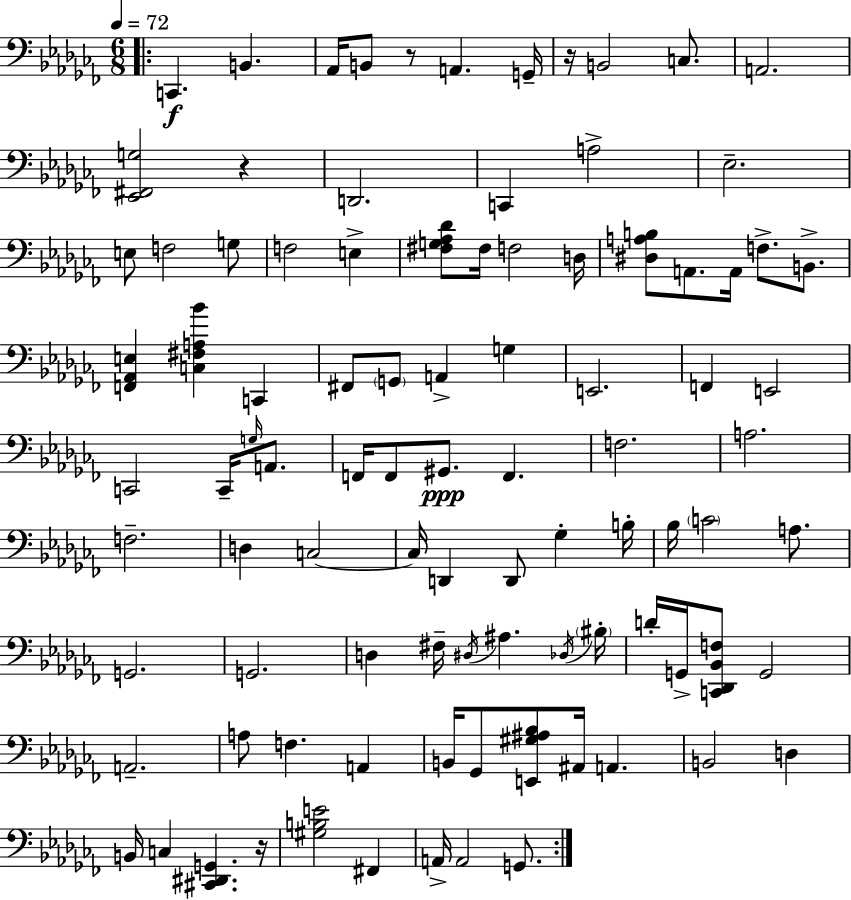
{
  \clef bass
  \numericTimeSignature
  \time 6/8
  \key aes \minor
  \tempo 4 = 72
  \repeat volta 2 { \bar ".|:" c,4.\f b,4. | aes,16 b,8 r8 a,4. g,16-- | r16 b,2 c8. | a,2. | \break <ees, fis, g>2 r4 | d,2. | c,4 a2-> | ees2.-- | \break e8 f2 g8 | f2 e4-> | <fis g aes des'>8 fis16 f2 d16 | <dis a b>8 a,8. a,16 f8.-> b,8.-> | \break <f, aes, e>4 <c fis a bes'>4 c,4 | fis,8 \parenthesize g,8 a,4-> g4 | e,2. | f,4 e,2 | \break c,2 c,16-- \grace { g16 } a,8. | f,16 f,8 gis,8.\ppp f,4. | f2. | a2. | \break f2.-- | d4 c2~ | c16 d,4 d,8 ges4-. b16-. | bes16 \parenthesize c'2 a8. | \break g,2. | g,2. | d4 fis16-- \acciaccatura { dis16 } ais4. \acciaccatura { des16 } \parenthesize bis16-. | d'16-. g,16-> <c, des, bes, f>8 g,2 | \break a,2.-- | a8 f4. a,4 | b,16 ges,8 <e, gis ais bes>8 ais,16 a,4. | b,2 d4 | \break b,16 c4 <cis, dis, g,>4. r16 | <gis b e'>2 fis,4 | a,16-> a,2 g,8. | }
}